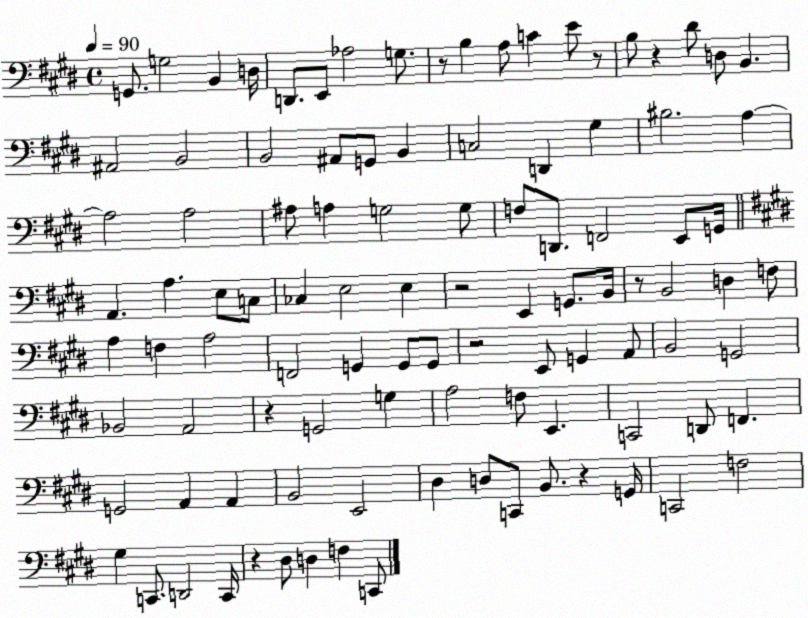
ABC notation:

X:1
T:
M:C
L:1/8
Q:1/4=90
K:E clef=bass
=G,,3/2 =G,4 B,,2 =D,/2 | =D,,3/2 E,, _A,4 =G,3/2 | z B,2 A, =C2 E z | B, z2 D =D, B,,3 |
^A,,4 B,,4 | B,,4 ^A,, =G,, B,,2 | =C,4 =D,,2 G,2 | ^B,6 A,2- |
A,4 A,4 | ^A, =A,2 =G,4 =G, | =F, =D,,3/2 =F,,4 E,, =G,,/2 ||
K:E clef=bass
A,,3 A,3 E, =C, | _C,2 E,4 E,2 | z4 E,,2 =G,,3/2 B,,/2 | z B,,4 =D,2 =F, |
A,2 =F,2 A,4 | =F,,4 =G,,2 =G,, =G,, | z4 E,, =G,,2 A,, | B,,4 =G,,4 |
_B,,4 A,,4 | z2 =G,,4 =G,2 | A,4 =F, E,,3 | =C,,4 =D,, =F,,3 |
=G,,4 A,,2 A,,2 | B,,4 E,,4 | D,2 =D, =C,, B,,3/2 z2 =G,,/2 | =C,,4 =F,4 |
G,2 =C,,3/2 =D,,4 =C,,/2 | z2 D, =D,2 =F,2 =C,, |]